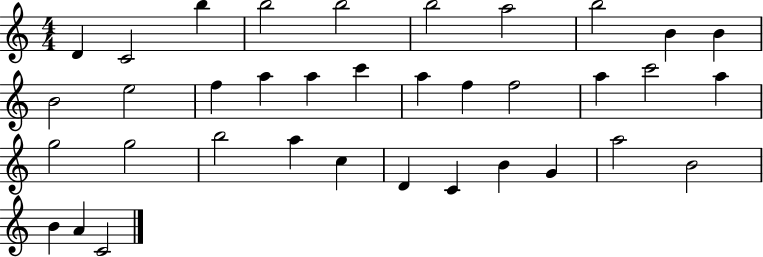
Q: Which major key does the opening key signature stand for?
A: C major